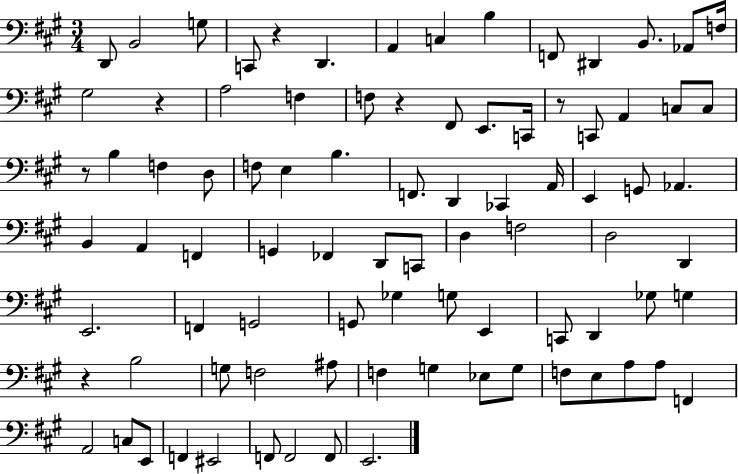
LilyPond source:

{
  \clef bass
  \numericTimeSignature
  \time 3/4
  \key a \major
  d,8 b,2 g8 | c,8 r4 d,4. | a,4 c4 b4 | f,8 dis,4 b,8. aes,8 f16 | \break gis2 r4 | a2 f4 | f8 r4 fis,8 e,8. c,16 | r8 c,8 a,4 c8 c8 | \break r8 b4 f4 d8 | f8 e4 b4. | f,8. d,4 ces,4 a,16 | e,4 g,8 aes,4. | \break b,4 a,4 f,4 | g,4 fes,4 d,8 c,8 | d4 f2 | d2 d,4 | \break e,2. | f,4 g,2 | g,8 ges4 g8 e,4 | c,8 d,4 ges8 g4 | \break r4 b2 | g8 f2 ais8 | f4 g4 ees8 g8 | f8 e8 a8 a8 f,4 | \break a,2 c8 e,8 | f,4 eis,2 | f,8 f,2 f,8 | e,2. | \break \bar "|."
}